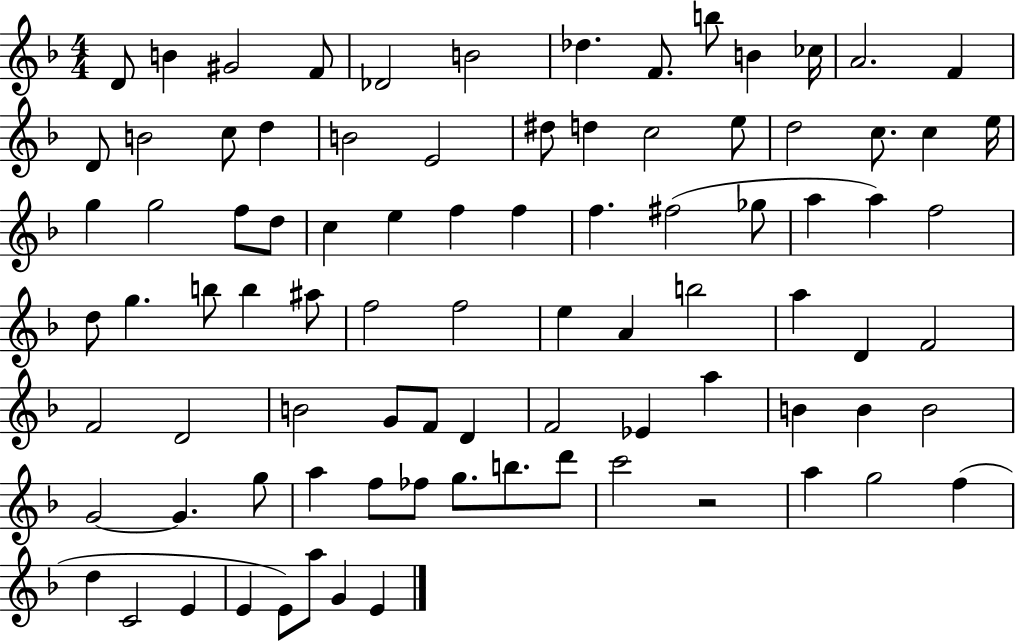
{
  \clef treble
  \numericTimeSignature
  \time 4/4
  \key f \major
  d'8 b'4 gis'2 f'8 | des'2 b'2 | des''4. f'8. b''8 b'4 ces''16 | a'2. f'4 | \break d'8 b'2 c''8 d''4 | b'2 e'2 | dis''8 d''4 c''2 e''8 | d''2 c''8. c''4 e''16 | \break g''4 g''2 f''8 d''8 | c''4 e''4 f''4 f''4 | f''4. fis''2( ges''8 | a''4 a''4) f''2 | \break d''8 g''4. b''8 b''4 ais''8 | f''2 f''2 | e''4 a'4 b''2 | a''4 d'4 f'2 | \break f'2 d'2 | b'2 g'8 f'8 d'4 | f'2 ees'4 a''4 | b'4 b'4 b'2 | \break g'2~ g'4. g''8 | a''4 f''8 fes''8 g''8. b''8. d'''8 | c'''2 r2 | a''4 g''2 f''4( | \break d''4 c'2 e'4 | e'4 e'8) a''8 g'4 e'4 | \bar "|."
}